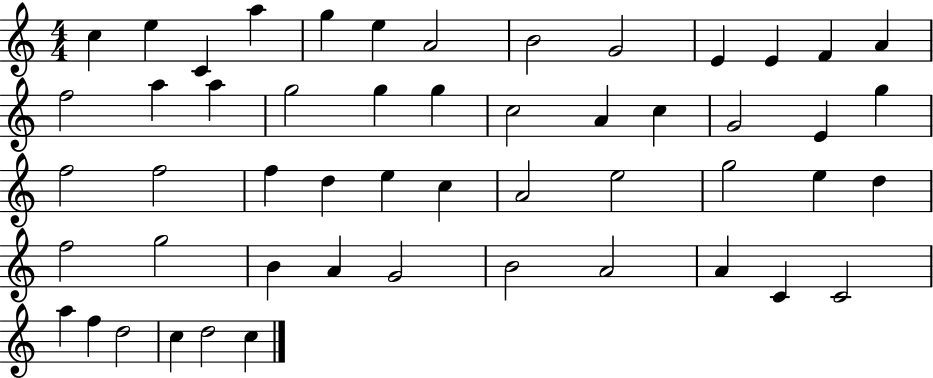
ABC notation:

X:1
T:
M:4/4
L:1/8
K:C
c2 e2 C2 a2 | g2 e2 A4 | B4 G4 | E2 E2 F2 A2 |
f4 a2 a2 | g4 g2 g2 | c4 A2 c2 | G4 E2 g2 |
f4 f4 | f2 d2 e2 c2 | A4 e4 | g4 e2 d2 |
f4 g4 | B2 A2 G4 | B4 A4 | A2 C2 C4 |
a2 f2 d4 | c2 d4 c2 |]